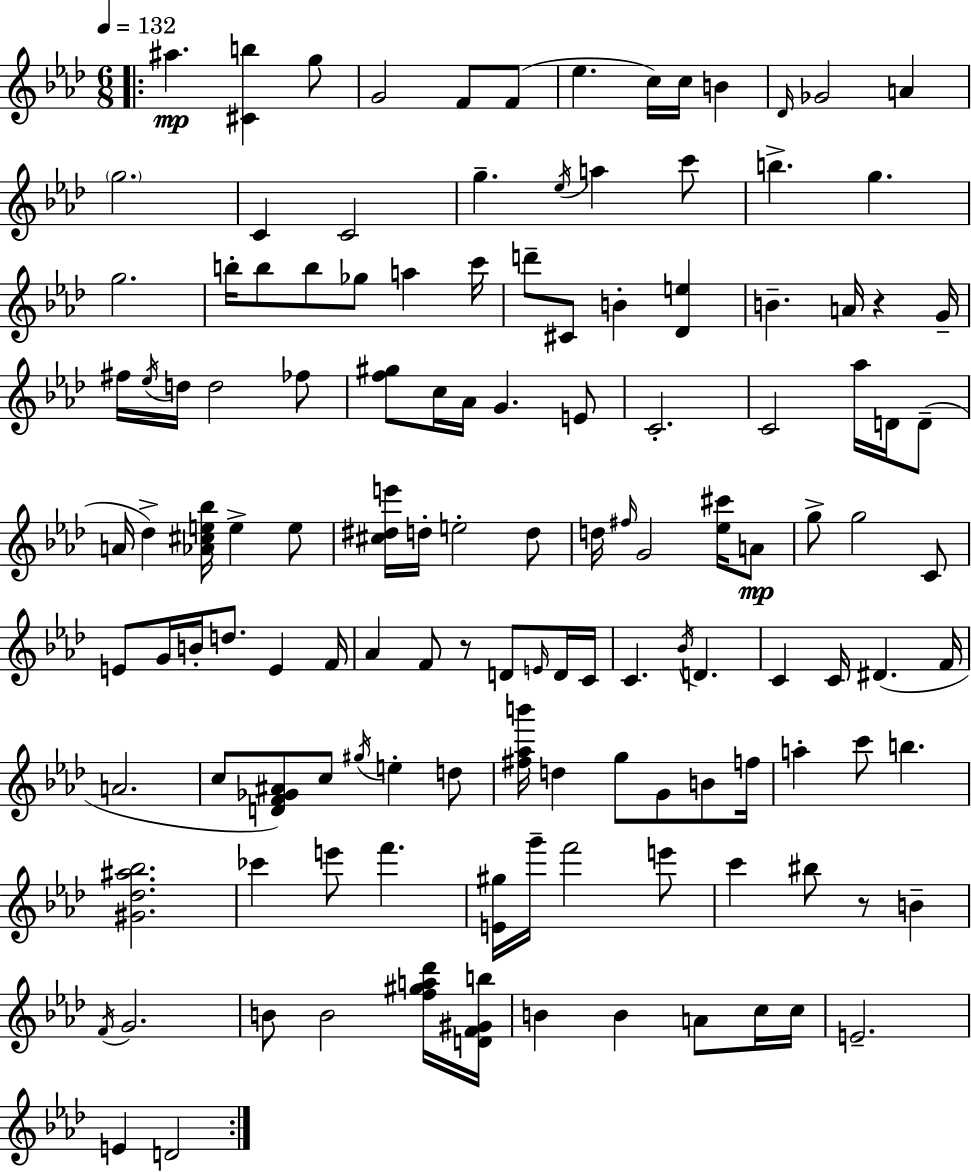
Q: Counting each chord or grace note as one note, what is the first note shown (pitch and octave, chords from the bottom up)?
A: A#5